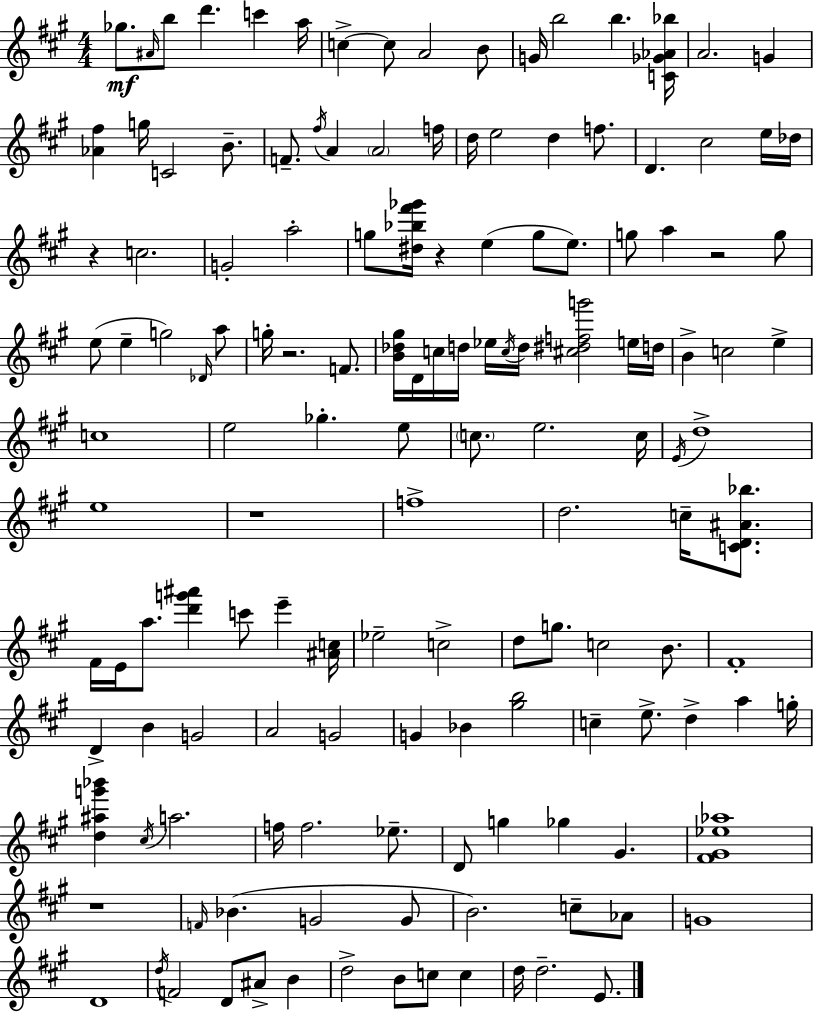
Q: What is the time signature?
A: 4/4